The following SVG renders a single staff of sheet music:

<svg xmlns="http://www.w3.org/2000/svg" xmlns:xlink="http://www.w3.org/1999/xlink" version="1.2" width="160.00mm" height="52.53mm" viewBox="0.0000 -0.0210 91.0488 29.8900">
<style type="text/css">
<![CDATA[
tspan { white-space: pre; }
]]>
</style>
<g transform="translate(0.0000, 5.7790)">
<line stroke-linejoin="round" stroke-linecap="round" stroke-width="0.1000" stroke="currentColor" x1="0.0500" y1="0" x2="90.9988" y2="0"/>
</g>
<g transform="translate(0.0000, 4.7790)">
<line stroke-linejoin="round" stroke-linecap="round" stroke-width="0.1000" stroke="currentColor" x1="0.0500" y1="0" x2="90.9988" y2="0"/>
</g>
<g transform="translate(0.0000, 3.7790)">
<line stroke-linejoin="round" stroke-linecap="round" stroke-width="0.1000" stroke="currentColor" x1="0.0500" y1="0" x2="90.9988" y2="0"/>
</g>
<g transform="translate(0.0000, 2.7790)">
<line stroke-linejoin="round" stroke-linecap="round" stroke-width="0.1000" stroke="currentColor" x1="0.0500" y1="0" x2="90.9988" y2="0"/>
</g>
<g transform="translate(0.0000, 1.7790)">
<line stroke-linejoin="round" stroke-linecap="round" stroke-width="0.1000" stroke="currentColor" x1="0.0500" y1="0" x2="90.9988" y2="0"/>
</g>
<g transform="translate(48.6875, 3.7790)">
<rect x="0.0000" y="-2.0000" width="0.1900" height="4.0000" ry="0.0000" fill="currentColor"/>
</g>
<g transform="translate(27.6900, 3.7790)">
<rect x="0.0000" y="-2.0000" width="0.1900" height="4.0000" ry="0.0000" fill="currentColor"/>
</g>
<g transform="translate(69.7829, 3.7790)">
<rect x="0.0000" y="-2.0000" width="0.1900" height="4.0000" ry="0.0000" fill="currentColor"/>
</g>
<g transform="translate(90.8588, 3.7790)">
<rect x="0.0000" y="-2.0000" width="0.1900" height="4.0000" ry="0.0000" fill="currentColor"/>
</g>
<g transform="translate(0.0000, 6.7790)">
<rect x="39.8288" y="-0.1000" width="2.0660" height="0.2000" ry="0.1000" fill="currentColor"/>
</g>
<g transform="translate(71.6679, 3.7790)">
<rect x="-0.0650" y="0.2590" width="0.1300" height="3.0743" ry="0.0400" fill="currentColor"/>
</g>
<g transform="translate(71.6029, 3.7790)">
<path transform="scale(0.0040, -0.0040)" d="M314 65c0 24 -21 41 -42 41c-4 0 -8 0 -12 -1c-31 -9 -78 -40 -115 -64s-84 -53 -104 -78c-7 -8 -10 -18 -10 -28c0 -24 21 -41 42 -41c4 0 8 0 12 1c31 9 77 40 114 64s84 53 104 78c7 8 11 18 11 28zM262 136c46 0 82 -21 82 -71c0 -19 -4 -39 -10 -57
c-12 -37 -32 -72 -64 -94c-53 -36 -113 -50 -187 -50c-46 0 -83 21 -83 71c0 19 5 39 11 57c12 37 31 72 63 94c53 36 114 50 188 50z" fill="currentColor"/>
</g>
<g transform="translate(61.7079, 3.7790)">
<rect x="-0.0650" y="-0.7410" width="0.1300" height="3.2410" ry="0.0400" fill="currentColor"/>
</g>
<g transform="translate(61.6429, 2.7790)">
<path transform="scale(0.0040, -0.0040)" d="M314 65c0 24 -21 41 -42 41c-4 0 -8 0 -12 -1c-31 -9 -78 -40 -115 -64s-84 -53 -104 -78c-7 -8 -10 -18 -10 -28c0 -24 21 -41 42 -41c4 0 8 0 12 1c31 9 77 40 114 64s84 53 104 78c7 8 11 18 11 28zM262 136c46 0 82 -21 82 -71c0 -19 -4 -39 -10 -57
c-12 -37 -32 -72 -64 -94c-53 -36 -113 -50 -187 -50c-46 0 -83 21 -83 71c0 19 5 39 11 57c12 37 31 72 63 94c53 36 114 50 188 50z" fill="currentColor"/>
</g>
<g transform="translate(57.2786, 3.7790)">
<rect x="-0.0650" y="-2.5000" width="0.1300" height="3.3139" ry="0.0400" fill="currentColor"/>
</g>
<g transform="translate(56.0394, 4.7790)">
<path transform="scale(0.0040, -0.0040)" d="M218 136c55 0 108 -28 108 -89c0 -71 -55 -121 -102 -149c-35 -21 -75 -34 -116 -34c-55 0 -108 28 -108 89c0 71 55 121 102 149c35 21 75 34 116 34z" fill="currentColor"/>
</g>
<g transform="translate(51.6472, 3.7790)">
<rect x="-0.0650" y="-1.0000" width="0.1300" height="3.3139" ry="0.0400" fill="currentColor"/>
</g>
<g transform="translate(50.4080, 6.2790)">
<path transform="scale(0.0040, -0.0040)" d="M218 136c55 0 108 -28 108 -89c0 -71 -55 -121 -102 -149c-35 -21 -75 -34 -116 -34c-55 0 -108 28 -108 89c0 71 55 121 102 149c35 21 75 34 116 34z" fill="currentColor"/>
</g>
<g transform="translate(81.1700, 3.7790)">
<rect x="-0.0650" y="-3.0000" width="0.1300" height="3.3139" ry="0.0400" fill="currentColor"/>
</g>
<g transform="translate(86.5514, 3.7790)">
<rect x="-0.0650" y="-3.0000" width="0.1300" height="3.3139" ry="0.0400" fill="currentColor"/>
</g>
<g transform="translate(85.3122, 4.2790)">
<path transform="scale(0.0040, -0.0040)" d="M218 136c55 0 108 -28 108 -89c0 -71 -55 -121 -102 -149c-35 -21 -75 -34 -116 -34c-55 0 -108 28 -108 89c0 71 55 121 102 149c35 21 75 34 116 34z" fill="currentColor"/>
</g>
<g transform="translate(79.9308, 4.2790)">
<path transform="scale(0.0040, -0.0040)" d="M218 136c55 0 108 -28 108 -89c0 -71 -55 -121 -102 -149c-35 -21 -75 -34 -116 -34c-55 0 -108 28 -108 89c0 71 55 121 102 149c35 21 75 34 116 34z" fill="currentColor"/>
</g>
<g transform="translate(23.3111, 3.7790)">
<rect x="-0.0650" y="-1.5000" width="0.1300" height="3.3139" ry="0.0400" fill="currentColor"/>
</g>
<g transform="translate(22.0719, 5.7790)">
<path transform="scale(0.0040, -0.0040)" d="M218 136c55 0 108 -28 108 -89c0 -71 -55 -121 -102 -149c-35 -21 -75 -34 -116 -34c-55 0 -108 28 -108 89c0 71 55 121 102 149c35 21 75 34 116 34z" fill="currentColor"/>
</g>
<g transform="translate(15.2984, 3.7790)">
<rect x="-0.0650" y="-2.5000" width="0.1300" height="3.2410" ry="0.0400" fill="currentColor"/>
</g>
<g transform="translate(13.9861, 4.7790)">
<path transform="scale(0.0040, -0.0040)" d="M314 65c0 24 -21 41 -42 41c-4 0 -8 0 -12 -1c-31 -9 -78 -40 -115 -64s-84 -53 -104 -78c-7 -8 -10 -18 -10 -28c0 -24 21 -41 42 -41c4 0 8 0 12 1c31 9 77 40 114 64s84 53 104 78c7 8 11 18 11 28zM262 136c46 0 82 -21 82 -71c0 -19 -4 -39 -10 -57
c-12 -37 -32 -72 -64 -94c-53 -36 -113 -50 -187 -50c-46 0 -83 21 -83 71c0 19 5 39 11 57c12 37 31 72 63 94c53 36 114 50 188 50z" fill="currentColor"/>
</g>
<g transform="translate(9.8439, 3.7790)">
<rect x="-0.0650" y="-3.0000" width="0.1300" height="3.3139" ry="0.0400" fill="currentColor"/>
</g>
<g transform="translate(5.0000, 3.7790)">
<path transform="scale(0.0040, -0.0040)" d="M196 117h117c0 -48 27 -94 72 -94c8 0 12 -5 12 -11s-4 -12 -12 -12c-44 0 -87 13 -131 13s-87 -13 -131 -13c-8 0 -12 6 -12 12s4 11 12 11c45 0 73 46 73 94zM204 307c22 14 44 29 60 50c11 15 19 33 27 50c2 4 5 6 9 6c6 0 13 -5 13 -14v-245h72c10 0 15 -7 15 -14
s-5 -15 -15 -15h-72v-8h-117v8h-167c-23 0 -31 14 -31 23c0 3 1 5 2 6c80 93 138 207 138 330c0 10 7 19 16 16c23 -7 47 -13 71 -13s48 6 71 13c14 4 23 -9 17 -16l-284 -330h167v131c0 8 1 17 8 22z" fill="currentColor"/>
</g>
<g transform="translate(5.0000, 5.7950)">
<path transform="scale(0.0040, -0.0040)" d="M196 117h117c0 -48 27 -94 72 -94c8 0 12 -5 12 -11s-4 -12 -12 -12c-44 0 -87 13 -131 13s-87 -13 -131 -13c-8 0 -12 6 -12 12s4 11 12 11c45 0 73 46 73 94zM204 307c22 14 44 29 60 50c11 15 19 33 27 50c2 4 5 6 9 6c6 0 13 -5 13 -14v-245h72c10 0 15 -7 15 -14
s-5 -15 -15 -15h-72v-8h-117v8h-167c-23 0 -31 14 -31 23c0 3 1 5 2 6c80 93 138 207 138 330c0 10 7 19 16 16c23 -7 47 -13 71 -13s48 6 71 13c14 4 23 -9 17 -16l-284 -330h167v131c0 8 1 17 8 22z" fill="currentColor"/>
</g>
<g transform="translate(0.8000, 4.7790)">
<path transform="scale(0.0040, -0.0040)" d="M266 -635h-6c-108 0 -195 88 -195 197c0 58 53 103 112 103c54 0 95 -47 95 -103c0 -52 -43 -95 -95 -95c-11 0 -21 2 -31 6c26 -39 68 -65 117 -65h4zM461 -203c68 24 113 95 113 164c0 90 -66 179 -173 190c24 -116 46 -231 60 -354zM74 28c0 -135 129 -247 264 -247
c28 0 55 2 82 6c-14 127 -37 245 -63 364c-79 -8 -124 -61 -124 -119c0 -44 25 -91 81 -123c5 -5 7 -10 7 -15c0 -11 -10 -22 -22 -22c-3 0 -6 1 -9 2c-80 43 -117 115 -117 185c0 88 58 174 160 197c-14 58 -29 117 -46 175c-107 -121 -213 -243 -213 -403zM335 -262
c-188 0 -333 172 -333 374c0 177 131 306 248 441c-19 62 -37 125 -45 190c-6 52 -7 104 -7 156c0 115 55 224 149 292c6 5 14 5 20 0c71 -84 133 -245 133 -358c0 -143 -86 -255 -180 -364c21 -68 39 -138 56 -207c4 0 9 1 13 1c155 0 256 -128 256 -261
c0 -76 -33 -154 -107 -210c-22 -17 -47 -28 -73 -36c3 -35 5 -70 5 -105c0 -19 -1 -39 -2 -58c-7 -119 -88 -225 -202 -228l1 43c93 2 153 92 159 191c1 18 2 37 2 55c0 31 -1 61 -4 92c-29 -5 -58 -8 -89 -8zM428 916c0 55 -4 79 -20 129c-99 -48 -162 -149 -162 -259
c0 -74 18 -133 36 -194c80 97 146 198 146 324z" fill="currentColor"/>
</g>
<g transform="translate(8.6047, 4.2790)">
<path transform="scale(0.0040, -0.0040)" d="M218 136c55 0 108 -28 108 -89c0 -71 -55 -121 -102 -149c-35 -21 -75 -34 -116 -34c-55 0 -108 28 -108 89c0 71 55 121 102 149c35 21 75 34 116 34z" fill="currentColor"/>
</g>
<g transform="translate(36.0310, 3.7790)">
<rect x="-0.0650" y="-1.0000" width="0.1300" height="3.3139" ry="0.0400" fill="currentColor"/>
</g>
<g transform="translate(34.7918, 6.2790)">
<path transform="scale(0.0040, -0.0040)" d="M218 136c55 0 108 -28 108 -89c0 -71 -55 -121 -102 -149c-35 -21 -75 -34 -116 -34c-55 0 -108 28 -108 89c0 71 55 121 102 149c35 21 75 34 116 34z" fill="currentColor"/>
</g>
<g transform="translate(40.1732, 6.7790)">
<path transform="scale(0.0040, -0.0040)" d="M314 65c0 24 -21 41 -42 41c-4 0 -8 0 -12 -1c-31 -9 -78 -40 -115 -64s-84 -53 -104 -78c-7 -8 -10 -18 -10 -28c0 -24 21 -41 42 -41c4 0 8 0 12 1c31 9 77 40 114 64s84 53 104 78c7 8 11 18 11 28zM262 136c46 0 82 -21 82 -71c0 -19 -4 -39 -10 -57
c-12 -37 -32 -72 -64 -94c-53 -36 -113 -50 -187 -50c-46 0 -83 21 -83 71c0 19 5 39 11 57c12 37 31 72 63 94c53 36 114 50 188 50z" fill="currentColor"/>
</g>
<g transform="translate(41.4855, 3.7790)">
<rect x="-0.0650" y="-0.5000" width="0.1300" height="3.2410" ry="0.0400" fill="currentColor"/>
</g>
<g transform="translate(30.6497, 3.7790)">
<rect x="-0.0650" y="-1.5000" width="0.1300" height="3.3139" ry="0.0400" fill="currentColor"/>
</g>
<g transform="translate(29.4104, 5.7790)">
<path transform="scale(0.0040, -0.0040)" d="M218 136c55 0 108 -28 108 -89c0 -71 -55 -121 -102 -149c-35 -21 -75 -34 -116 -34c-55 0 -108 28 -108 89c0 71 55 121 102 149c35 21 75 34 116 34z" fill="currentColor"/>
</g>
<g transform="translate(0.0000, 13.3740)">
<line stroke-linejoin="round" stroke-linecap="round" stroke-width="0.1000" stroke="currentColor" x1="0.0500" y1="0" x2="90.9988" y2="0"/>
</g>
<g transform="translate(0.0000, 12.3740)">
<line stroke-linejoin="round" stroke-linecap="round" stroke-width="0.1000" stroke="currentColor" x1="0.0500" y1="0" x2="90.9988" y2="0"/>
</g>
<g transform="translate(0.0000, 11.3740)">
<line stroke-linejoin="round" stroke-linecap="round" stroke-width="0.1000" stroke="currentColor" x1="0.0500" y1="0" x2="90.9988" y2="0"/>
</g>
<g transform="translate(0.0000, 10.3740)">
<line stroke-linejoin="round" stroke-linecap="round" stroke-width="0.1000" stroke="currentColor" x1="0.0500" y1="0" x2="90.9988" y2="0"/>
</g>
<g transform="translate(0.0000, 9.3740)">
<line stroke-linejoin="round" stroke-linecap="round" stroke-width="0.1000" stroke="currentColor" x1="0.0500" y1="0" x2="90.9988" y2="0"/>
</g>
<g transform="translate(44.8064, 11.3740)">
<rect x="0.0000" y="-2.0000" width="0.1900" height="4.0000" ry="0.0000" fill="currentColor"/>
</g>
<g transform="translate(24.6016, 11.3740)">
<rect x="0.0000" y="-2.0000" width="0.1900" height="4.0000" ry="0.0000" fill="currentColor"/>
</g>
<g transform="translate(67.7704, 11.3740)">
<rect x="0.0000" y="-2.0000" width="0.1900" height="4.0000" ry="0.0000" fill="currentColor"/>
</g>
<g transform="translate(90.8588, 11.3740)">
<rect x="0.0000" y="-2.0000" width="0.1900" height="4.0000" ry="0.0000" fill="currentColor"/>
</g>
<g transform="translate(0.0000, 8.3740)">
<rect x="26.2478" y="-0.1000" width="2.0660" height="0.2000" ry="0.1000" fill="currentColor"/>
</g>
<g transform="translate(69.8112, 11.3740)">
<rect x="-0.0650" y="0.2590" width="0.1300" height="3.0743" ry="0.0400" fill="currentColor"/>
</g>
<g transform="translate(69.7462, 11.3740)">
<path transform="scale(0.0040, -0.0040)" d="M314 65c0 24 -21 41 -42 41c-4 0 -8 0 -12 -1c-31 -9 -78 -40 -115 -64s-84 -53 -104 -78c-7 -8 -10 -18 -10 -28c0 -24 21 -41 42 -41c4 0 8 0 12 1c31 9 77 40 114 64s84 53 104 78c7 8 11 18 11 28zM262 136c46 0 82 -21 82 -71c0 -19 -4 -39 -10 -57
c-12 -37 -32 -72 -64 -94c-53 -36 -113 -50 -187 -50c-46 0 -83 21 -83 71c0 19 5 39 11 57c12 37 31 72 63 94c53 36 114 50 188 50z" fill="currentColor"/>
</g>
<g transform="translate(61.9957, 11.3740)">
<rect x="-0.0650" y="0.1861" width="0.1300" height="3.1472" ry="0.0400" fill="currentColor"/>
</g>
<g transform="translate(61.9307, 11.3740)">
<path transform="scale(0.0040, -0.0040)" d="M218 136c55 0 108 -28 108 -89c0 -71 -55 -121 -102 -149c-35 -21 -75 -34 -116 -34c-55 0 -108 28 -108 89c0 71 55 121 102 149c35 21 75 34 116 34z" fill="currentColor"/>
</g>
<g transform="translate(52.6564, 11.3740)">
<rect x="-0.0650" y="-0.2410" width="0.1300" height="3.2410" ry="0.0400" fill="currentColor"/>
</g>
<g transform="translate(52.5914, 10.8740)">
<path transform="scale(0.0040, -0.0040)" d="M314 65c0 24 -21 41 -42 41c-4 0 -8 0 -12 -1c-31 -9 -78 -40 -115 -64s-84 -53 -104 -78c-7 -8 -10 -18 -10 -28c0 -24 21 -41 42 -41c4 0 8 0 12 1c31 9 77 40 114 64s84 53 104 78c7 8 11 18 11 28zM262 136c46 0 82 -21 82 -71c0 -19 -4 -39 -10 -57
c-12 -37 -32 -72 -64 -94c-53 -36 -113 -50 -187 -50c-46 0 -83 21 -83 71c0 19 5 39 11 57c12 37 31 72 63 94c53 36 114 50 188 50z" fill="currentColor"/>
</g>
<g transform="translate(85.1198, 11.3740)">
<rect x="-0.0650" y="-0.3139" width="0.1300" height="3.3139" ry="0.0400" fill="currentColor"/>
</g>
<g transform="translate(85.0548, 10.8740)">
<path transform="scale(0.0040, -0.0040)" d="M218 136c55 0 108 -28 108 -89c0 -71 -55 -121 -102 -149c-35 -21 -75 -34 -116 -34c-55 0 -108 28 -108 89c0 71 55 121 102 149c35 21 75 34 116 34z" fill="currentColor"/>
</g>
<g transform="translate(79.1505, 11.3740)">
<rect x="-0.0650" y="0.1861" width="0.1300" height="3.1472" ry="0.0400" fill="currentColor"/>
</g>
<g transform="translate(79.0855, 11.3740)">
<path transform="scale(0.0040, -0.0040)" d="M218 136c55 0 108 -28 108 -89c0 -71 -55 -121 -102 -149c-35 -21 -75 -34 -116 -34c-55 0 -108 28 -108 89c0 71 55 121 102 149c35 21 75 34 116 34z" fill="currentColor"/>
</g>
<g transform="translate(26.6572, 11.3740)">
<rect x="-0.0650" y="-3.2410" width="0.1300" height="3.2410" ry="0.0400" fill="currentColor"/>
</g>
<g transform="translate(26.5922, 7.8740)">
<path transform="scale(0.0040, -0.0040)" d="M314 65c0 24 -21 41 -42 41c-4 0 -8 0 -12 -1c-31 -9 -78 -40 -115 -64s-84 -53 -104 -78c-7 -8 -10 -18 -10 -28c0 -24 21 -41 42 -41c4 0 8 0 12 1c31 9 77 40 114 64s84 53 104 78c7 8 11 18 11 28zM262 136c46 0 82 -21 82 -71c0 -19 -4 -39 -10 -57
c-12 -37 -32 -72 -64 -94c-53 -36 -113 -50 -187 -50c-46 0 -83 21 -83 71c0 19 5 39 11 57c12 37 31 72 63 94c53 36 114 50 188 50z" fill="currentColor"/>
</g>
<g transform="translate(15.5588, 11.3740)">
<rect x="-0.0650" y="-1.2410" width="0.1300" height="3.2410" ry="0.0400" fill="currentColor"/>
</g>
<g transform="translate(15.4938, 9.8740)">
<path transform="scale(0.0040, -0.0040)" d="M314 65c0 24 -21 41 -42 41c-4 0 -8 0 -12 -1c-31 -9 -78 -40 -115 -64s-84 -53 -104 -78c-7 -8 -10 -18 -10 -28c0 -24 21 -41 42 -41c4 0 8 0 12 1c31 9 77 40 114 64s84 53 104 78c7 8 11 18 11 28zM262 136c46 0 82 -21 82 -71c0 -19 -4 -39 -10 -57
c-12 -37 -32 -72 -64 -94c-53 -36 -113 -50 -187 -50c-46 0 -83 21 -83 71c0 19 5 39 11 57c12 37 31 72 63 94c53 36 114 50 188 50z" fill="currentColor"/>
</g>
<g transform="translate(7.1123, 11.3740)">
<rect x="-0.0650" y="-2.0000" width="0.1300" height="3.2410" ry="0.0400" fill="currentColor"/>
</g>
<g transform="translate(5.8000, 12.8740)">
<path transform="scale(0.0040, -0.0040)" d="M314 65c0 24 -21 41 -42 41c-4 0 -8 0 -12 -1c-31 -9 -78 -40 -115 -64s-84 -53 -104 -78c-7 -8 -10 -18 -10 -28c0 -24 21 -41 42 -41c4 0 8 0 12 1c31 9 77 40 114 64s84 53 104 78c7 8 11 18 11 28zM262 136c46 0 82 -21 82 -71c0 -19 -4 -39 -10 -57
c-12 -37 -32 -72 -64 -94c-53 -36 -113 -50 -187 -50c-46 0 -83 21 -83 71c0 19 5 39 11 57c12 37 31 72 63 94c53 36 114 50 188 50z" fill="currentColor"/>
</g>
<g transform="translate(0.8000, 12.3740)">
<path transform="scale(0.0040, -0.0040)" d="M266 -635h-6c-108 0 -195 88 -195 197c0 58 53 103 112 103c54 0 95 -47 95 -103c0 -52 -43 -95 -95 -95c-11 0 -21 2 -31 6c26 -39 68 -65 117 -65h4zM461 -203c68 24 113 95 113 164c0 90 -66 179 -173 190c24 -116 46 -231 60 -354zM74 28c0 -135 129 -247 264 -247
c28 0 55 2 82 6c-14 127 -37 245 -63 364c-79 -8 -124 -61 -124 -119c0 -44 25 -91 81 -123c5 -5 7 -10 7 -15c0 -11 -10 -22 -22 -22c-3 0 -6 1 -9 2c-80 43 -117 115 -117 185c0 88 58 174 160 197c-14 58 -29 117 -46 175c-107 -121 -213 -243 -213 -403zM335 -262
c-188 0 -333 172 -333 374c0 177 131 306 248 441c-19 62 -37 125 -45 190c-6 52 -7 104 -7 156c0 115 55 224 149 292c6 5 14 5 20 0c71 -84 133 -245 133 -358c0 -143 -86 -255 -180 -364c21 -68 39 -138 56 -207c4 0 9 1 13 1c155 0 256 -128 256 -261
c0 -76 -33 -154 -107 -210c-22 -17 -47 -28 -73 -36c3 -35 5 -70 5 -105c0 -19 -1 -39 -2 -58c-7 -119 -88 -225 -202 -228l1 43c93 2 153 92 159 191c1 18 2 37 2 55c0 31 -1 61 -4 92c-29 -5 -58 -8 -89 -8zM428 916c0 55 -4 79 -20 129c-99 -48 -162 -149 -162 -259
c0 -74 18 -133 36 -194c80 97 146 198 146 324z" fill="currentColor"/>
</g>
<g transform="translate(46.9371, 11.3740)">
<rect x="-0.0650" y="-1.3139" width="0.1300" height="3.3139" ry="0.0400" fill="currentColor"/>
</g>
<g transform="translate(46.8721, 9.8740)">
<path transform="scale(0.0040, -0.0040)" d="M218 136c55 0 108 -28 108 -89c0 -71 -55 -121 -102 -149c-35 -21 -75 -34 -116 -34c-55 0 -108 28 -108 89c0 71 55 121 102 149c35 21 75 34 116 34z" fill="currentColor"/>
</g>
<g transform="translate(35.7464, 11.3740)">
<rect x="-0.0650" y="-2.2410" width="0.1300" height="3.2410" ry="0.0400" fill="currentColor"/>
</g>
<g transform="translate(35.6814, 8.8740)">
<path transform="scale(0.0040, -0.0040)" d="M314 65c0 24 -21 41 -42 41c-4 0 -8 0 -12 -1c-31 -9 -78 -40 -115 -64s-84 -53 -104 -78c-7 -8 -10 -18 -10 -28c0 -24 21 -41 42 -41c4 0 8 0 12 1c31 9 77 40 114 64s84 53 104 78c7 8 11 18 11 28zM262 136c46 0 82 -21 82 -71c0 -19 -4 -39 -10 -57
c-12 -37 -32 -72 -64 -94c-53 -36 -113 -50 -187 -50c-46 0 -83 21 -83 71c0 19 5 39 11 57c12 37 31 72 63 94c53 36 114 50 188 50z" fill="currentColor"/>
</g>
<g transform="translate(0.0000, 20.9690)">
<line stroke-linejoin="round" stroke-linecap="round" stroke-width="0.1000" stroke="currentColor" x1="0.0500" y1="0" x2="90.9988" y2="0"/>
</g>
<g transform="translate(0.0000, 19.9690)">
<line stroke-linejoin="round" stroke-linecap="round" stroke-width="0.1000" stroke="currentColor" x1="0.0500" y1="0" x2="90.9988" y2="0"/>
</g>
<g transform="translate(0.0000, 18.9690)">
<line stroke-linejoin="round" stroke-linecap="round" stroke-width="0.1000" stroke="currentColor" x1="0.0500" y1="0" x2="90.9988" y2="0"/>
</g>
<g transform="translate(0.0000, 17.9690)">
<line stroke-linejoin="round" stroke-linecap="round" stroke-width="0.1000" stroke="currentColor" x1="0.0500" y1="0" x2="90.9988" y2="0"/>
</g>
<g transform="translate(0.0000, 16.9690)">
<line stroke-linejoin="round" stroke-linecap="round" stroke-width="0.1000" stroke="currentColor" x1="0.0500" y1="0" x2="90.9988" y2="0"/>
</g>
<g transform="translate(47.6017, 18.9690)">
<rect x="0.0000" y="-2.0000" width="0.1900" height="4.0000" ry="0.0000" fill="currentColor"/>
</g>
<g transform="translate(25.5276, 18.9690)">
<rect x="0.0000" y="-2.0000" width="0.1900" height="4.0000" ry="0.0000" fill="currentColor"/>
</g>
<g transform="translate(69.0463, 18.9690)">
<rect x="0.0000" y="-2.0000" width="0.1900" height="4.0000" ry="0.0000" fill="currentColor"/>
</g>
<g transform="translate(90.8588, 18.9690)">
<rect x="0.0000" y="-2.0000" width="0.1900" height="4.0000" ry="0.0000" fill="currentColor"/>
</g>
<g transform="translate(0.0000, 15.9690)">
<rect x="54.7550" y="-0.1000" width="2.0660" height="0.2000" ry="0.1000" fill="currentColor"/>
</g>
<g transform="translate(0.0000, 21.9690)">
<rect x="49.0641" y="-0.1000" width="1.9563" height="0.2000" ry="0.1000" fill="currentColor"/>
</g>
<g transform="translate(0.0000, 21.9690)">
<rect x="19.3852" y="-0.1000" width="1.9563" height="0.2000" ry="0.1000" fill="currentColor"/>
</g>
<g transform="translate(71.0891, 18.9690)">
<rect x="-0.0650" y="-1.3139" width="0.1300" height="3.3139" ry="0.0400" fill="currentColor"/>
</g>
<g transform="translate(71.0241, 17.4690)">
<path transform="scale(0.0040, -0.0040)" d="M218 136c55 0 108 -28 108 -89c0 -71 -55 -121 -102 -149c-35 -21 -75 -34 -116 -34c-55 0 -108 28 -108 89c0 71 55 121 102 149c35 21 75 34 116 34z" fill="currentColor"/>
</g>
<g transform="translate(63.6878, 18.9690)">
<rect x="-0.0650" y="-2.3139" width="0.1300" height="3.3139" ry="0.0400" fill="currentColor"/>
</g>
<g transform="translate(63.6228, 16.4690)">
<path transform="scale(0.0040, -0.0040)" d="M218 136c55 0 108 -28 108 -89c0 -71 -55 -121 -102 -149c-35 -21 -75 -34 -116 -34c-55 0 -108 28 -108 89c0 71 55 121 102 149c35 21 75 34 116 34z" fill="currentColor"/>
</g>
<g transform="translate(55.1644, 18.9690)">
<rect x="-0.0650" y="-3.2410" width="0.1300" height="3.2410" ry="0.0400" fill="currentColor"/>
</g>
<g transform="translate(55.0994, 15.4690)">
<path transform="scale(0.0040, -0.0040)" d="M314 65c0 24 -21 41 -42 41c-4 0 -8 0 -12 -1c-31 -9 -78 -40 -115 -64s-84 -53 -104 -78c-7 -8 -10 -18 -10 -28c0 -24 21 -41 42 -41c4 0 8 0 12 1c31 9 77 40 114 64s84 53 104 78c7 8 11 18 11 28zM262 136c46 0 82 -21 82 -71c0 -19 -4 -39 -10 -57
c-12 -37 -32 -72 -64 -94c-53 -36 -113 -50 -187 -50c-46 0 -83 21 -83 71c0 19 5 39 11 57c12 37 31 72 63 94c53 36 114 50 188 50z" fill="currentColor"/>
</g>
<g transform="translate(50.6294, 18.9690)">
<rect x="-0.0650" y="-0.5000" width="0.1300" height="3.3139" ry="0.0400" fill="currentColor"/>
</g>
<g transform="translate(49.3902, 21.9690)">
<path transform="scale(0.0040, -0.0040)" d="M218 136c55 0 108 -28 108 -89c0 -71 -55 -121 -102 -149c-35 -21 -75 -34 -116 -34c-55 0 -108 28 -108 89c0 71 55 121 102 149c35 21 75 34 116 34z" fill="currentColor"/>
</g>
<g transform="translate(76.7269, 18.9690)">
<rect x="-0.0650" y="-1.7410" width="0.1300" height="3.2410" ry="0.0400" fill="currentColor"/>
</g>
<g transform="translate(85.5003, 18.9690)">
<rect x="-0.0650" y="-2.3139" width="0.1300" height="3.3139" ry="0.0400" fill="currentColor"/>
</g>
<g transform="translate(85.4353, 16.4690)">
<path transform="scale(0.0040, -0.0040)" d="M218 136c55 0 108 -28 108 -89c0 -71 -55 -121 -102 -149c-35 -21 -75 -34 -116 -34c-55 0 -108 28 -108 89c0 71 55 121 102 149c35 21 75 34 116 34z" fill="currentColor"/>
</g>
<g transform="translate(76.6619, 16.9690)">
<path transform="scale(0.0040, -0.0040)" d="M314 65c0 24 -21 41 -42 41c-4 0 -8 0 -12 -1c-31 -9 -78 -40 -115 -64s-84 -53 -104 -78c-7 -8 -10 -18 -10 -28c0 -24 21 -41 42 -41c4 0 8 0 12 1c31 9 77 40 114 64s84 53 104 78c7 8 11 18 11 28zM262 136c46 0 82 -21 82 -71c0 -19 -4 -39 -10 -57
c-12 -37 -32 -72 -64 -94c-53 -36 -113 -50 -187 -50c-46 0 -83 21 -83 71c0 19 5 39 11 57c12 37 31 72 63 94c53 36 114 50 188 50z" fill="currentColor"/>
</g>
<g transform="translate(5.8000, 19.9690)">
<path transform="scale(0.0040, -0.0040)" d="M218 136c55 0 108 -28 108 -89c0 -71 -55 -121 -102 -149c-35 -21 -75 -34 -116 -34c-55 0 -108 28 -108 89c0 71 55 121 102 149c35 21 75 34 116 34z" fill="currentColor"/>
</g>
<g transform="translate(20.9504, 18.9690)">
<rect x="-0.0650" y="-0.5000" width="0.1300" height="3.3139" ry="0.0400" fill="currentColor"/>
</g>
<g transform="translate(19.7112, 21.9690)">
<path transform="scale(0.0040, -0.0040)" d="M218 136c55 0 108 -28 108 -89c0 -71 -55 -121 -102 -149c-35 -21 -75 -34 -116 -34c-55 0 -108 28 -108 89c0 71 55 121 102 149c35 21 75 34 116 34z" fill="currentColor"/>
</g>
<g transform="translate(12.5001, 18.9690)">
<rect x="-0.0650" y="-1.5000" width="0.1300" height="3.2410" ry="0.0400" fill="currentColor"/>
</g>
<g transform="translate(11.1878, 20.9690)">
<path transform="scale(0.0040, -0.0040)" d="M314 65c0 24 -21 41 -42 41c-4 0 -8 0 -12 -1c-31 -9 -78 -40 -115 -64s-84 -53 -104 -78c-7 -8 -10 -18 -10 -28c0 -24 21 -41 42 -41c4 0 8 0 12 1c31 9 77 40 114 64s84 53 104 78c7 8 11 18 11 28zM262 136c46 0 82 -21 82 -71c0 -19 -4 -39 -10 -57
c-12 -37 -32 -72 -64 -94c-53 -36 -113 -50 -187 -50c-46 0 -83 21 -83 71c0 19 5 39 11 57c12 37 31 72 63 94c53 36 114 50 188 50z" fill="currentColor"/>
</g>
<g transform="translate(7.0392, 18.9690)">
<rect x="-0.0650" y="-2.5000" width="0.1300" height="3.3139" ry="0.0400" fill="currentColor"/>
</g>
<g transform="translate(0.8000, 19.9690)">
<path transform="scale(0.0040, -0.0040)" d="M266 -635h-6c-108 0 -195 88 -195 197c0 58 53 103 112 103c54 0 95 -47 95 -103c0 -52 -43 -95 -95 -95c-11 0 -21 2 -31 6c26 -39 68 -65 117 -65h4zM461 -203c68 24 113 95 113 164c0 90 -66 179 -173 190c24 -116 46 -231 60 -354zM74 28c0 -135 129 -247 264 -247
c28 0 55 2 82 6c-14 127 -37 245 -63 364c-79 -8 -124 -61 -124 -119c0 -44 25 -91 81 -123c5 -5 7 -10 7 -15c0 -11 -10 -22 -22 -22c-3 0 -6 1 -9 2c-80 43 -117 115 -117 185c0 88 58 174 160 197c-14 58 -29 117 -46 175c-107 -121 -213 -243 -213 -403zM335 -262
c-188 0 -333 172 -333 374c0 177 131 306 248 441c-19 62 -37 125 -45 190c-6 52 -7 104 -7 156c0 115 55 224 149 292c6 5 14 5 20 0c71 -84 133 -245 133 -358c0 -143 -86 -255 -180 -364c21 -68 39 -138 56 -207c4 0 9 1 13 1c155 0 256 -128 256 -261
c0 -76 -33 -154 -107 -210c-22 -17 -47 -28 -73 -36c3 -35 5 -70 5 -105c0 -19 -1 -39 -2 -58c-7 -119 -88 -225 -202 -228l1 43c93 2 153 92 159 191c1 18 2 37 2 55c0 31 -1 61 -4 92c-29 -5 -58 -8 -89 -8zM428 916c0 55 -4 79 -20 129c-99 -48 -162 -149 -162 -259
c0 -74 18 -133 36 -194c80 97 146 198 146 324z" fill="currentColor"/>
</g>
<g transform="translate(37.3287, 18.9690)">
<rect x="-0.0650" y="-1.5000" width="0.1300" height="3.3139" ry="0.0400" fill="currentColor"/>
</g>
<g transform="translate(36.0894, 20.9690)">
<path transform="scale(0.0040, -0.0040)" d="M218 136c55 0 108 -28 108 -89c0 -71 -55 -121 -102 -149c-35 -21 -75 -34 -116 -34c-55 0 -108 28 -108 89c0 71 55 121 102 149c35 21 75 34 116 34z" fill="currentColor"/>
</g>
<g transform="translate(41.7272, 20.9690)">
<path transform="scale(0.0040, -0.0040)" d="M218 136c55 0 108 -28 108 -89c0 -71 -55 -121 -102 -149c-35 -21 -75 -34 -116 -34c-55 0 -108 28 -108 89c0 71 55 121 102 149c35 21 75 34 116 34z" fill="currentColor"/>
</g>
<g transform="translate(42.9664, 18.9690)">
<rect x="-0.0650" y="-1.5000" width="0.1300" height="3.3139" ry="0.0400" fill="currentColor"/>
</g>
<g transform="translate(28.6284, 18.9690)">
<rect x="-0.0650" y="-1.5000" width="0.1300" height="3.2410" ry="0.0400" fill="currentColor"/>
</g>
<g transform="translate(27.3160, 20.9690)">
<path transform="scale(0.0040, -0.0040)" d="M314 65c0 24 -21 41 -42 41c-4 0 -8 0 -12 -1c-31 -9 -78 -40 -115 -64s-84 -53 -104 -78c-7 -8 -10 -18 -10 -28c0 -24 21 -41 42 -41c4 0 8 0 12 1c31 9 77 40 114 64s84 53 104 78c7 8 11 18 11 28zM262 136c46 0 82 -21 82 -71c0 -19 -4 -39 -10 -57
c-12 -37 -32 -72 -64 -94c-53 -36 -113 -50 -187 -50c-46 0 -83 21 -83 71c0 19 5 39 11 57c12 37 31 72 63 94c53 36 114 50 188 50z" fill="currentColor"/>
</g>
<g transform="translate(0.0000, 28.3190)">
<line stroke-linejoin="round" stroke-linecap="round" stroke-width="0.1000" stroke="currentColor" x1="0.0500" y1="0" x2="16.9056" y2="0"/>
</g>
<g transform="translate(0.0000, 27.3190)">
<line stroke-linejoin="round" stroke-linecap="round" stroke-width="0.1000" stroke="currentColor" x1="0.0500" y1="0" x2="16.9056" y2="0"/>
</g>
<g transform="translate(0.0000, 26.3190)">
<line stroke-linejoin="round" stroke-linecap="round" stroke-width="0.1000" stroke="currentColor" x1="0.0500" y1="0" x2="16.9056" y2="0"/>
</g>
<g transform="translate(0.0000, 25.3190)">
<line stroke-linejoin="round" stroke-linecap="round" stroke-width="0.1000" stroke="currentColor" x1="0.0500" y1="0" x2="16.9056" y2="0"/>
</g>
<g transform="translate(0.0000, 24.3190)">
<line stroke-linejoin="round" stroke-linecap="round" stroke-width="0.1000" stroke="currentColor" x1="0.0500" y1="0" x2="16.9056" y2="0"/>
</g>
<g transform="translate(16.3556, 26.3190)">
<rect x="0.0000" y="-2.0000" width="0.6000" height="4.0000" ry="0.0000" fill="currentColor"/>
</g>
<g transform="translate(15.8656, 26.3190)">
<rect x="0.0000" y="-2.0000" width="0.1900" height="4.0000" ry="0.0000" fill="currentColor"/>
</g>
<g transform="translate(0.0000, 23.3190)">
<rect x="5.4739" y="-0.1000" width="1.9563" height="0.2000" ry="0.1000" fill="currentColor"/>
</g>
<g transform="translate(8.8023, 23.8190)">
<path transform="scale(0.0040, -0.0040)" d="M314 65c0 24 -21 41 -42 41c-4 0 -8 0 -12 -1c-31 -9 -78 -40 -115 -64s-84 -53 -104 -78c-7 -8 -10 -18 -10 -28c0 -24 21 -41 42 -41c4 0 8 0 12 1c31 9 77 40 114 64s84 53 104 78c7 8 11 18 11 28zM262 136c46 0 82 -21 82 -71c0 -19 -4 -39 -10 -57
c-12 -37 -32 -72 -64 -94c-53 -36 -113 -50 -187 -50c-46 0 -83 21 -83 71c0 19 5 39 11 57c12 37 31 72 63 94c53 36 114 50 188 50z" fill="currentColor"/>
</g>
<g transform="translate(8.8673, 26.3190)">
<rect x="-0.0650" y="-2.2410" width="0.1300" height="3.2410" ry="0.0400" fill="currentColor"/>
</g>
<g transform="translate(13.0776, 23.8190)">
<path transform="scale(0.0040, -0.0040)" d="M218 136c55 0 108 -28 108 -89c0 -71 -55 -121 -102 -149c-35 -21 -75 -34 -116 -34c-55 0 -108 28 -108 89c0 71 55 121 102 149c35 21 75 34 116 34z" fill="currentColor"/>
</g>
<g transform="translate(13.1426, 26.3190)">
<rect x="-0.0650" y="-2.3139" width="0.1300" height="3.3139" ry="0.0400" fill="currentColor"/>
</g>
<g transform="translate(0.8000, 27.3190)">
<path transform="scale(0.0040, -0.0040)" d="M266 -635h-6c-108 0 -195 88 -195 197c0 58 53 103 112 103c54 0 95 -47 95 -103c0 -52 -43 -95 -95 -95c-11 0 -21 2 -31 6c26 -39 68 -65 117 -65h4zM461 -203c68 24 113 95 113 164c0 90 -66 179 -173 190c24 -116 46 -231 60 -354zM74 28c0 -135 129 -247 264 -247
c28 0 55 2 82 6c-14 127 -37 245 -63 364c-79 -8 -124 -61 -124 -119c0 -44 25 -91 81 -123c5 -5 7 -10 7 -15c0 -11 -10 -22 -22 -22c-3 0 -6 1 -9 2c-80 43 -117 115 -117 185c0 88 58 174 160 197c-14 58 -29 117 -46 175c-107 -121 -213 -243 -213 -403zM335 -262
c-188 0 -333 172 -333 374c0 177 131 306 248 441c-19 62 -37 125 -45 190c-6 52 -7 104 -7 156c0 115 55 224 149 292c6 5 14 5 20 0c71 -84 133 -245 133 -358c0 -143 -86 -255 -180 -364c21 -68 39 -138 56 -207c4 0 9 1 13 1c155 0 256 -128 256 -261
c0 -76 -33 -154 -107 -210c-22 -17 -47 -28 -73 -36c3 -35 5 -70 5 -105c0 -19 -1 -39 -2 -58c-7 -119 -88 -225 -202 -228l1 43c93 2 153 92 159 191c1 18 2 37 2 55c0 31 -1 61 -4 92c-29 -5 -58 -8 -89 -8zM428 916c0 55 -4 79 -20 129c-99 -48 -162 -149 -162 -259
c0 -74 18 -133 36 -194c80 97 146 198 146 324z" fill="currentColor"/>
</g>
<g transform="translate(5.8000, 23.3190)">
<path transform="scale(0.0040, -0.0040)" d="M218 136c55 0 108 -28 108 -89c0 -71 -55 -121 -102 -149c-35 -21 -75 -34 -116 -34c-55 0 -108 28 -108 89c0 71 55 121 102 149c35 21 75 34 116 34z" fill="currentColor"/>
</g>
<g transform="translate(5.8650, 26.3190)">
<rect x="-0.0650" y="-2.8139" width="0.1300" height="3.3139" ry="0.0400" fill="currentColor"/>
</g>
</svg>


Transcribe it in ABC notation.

X:1
T:
M:4/4
L:1/8
K:C
A2 G4 E2 | E2 D2 C4 | D2 G2 d4 | B4 A2 A2 |
F4 e4 | b4 g4 | e2 c4 B2 | B4 B2 c2 |
G2 E4 C2 | E4 E2 E2 | C2 b4 g2 | e2 f4 g2 |
a2 g4 g2 |]